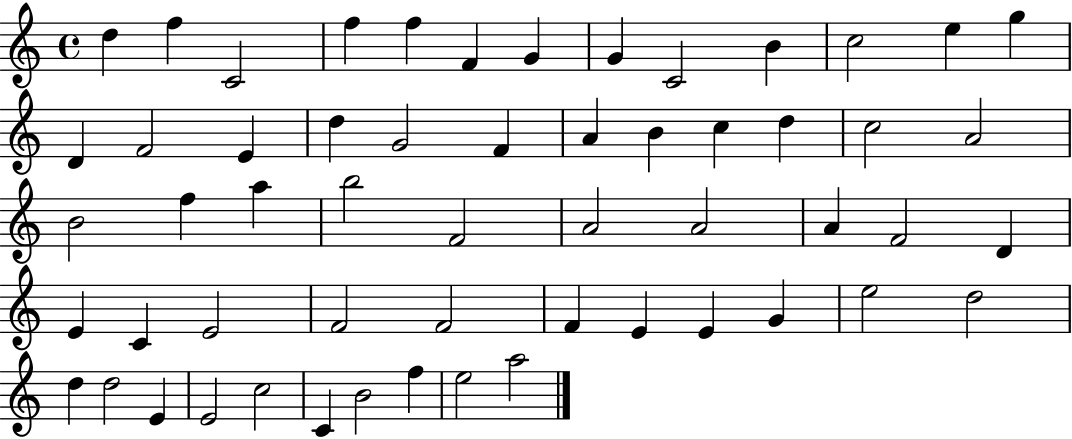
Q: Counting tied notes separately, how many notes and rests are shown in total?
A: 56